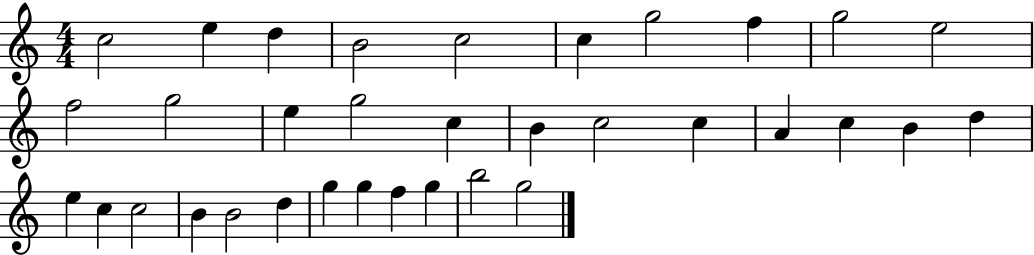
{
  \clef treble
  \numericTimeSignature
  \time 4/4
  \key c \major
  c''2 e''4 d''4 | b'2 c''2 | c''4 g''2 f''4 | g''2 e''2 | \break f''2 g''2 | e''4 g''2 c''4 | b'4 c''2 c''4 | a'4 c''4 b'4 d''4 | \break e''4 c''4 c''2 | b'4 b'2 d''4 | g''4 g''4 f''4 g''4 | b''2 g''2 | \break \bar "|."
}